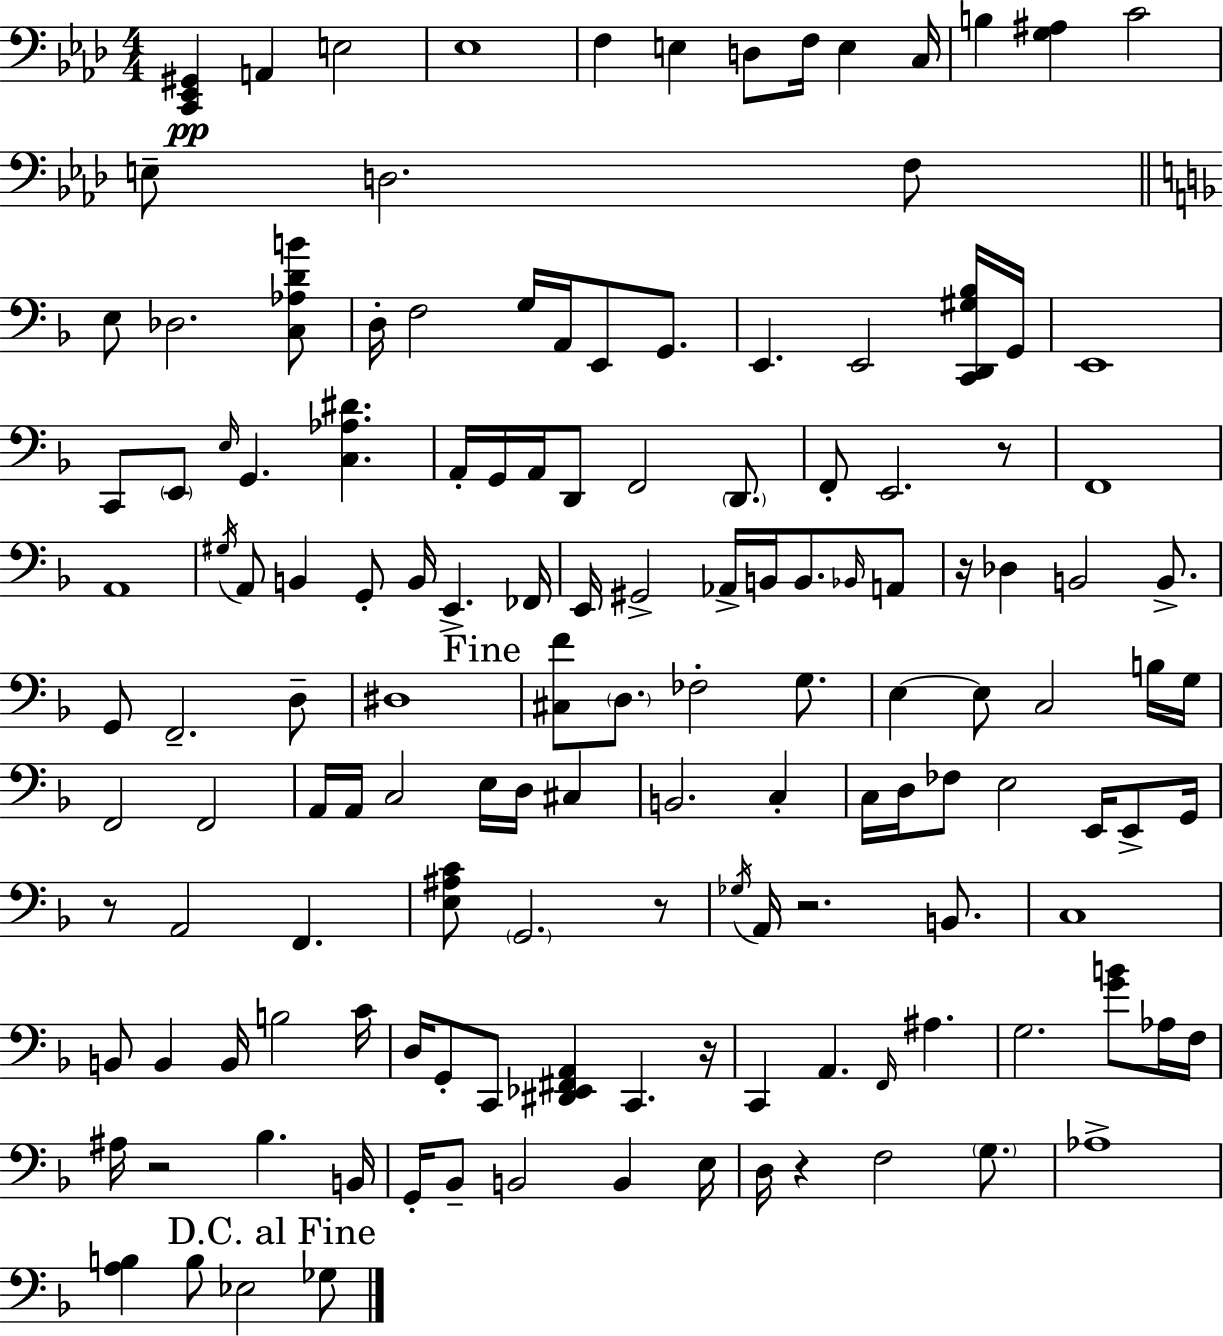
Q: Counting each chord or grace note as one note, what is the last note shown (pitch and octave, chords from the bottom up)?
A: Gb3